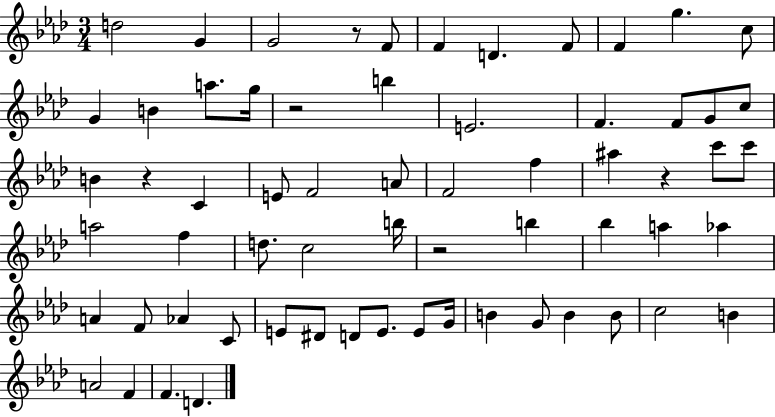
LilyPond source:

{
  \clef treble
  \numericTimeSignature
  \time 3/4
  \key aes \major
  d''2 g'4 | g'2 r8 f'8 | f'4 d'4. f'8 | f'4 g''4. c''8 | \break g'4 b'4 a''8. g''16 | r2 b''4 | e'2. | f'4. f'8 g'8 c''8 | \break b'4 r4 c'4 | e'8 f'2 a'8 | f'2 f''4 | ais''4 r4 c'''8 c'''8 | \break a''2 f''4 | d''8. c''2 b''16 | r2 b''4 | bes''4 a''4 aes''4 | \break a'4 f'8 aes'4 c'8 | e'8 dis'8 d'8 e'8. e'8 g'16 | b'4 g'8 b'4 b'8 | c''2 b'4 | \break a'2 f'4 | f'4. d'4. | \bar "|."
}